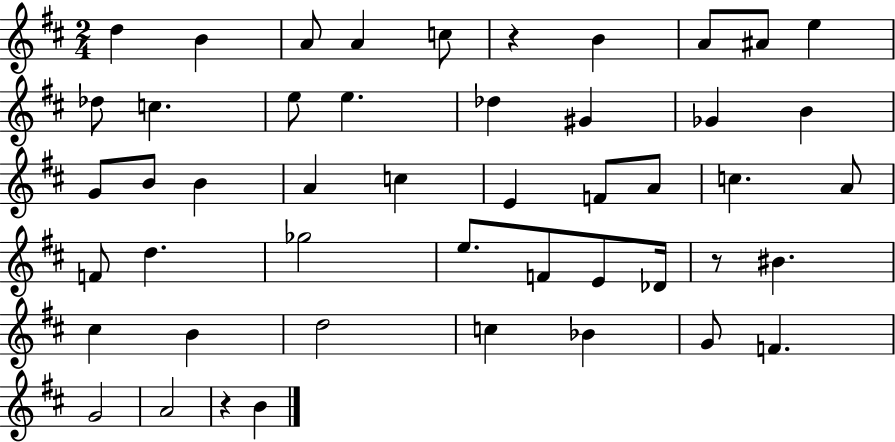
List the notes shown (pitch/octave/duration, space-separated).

D5/q B4/q A4/e A4/q C5/e R/q B4/q A4/e A#4/e E5/q Db5/e C5/q. E5/e E5/q. Db5/q G#4/q Gb4/q B4/q G4/e B4/e B4/q A4/q C5/q E4/q F4/e A4/e C5/q. A4/e F4/e D5/q. Gb5/h E5/e. F4/e E4/e Db4/s R/e B#4/q. C#5/q B4/q D5/h C5/q Bb4/q G4/e F4/q. G4/h A4/h R/q B4/q